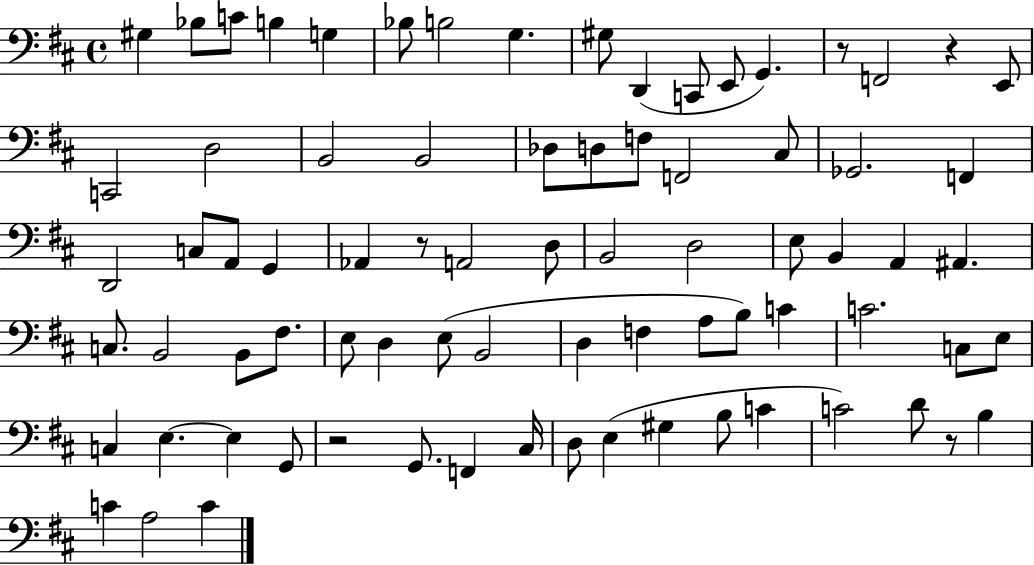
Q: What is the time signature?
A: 4/4